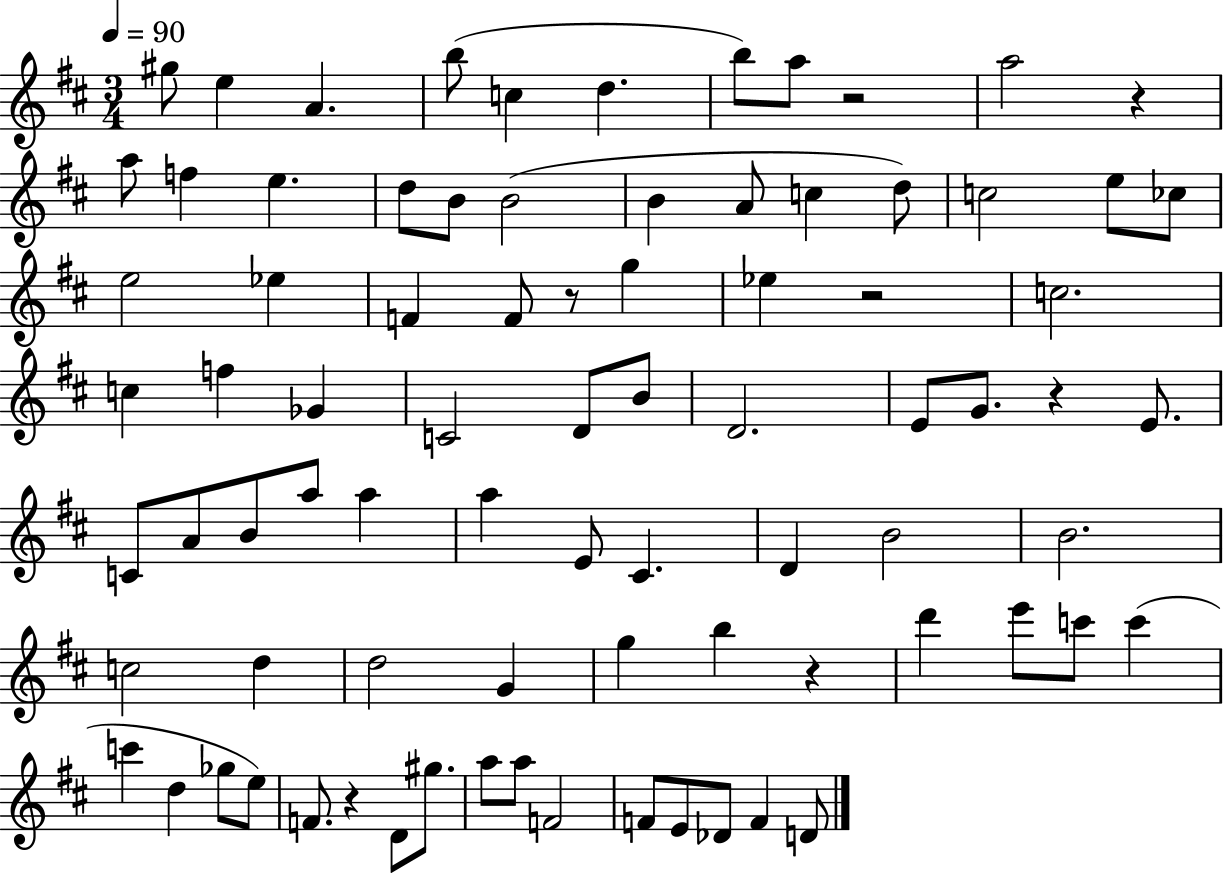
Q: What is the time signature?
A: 3/4